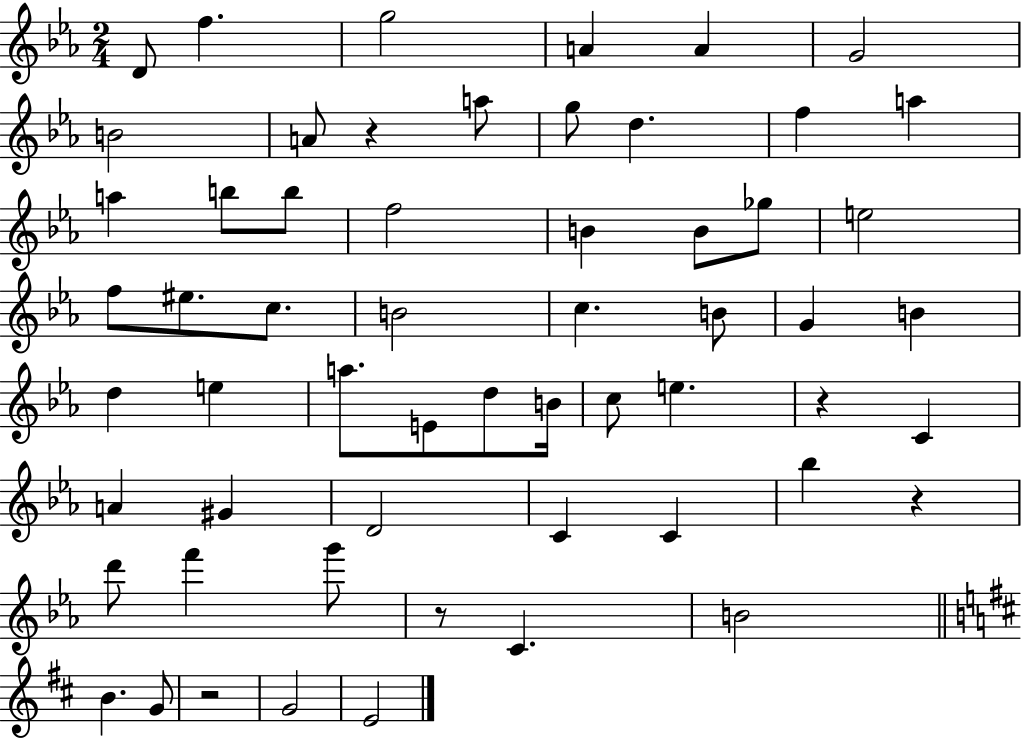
D4/e F5/q. G5/h A4/q A4/q G4/h B4/h A4/e R/q A5/e G5/e D5/q. F5/q A5/q A5/q B5/e B5/e F5/h B4/q B4/e Gb5/e E5/h F5/e E#5/e. C5/e. B4/h C5/q. B4/e G4/q B4/q D5/q E5/q A5/e. E4/e D5/e B4/s C5/e E5/q. R/q C4/q A4/q G#4/q D4/h C4/q C4/q Bb5/q R/q D6/e F6/q G6/e R/e C4/q. B4/h B4/q. G4/e R/h G4/h E4/h